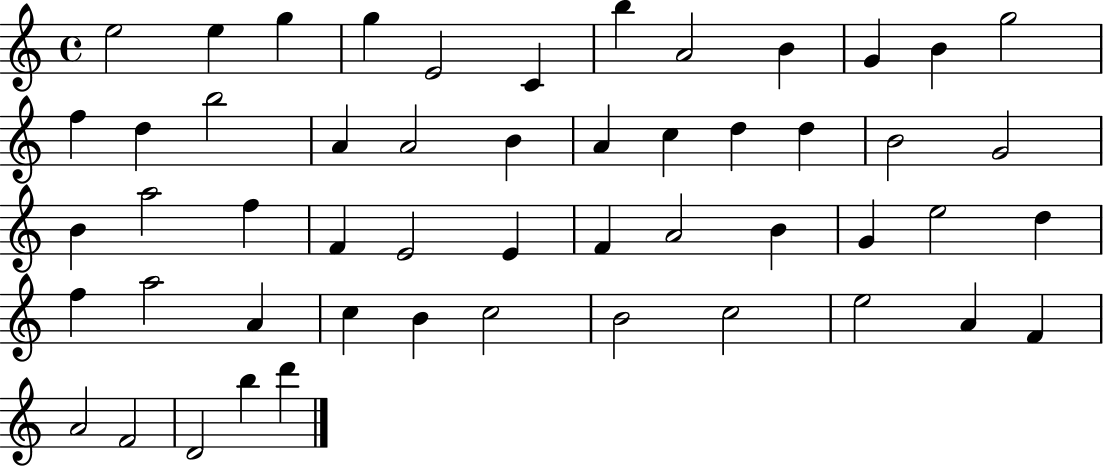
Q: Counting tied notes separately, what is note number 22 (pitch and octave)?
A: D5